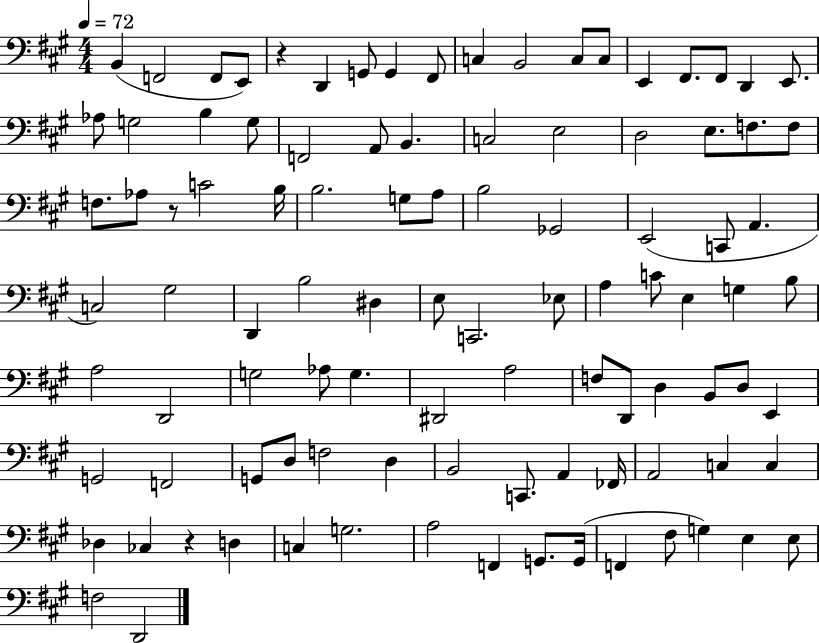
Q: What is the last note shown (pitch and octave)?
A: D2